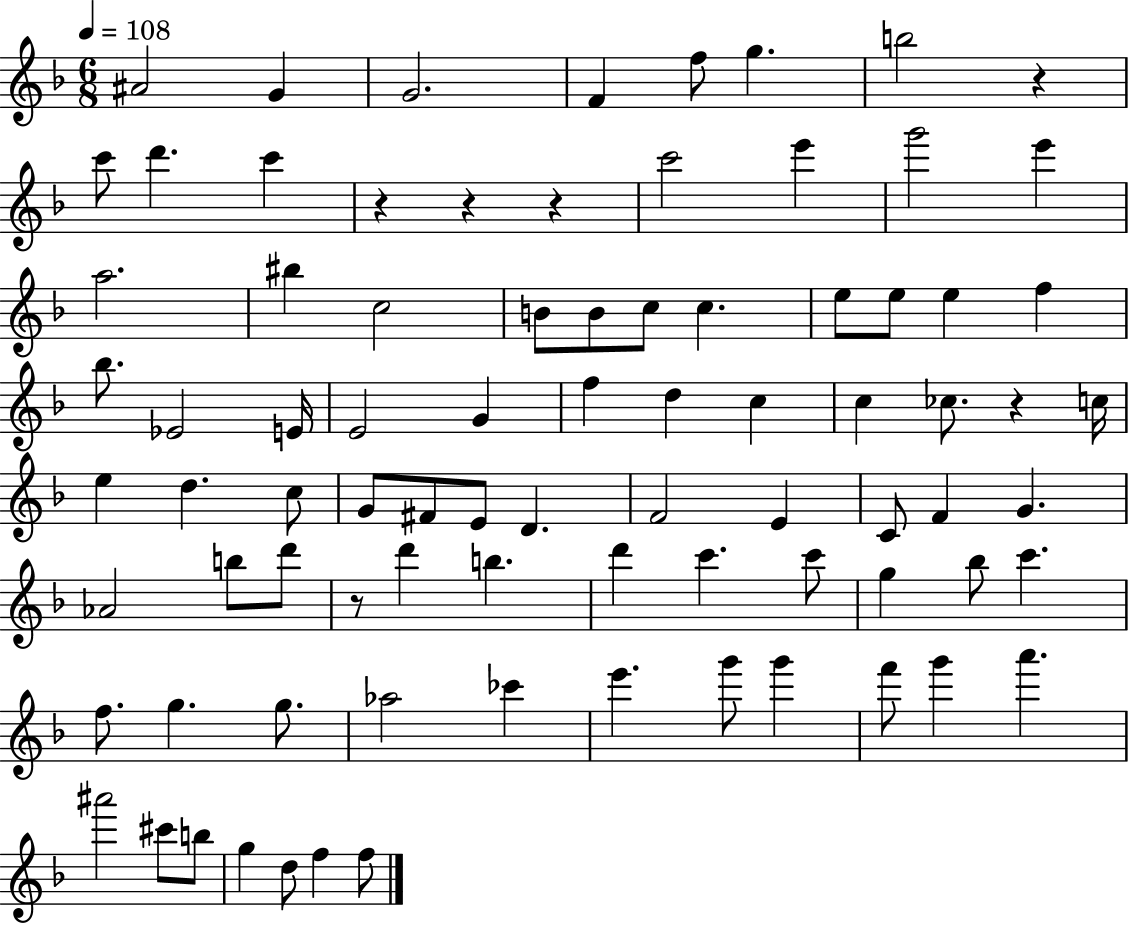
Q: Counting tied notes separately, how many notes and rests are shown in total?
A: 83